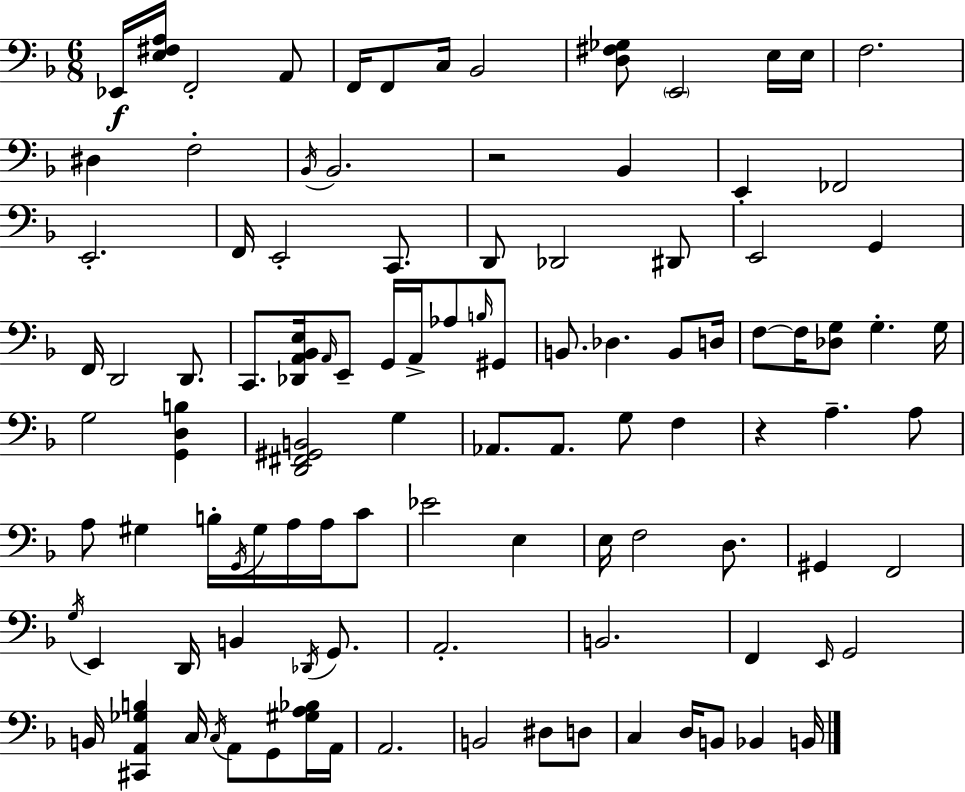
{
  \clef bass
  \numericTimeSignature
  \time 6/8
  \key f \major
  ees,16\f <e fis a>16 f,2-. a,8 | f,16 f,8 c16 bes,2 | <d fis ges>8 \parenthesize e,2 e16 e16 | f2. | \break dis4 f2-. | \acciaccatura { bes,16 } bes,2. | r2 bes,4 | e,4-. fes,2 | \break e,2.-. | f,16 e,2-. c,8. | d,8 des,2 dis,8 | e,2 g,4 | \break f,16 d,2 d,8. | c,8. <des, a, bes, e>16 \grace { a,16 } e,8-- g,16 a,16-> aes8 \grace { b16 } gis,8 | b,8. des4. b,8 d16 | f8~ f16 <des g>8 g4.-. g16 | \break g2 <g, d b>4 | <d, fis, gis, b,>2 g4 | aes,8. aes,8. g8 f4 | r4 a4.-- a8 | \break a8 gis4 b16-. \acciaccatura { g,16 } gis16 a16 a16 c'8 | ees'2 e4 | e16 f2 d8. | gis,4 f,2 | \break \acciaccatura { g16 } e,4 d,16 b,4 \acciaccatura { des,16 } g,8. | a,2.-. | b,2. | f,4 \grace { e,16 } g,2 | \break b,16 <cis, a, ges b>4 c16 \acciaccatura { c16 } a,8 g,8 <gis a bes>16 a,16 | a,2. | b,2 dis8 d8 | c4 d16 b,8 bes,4 b,16 | \break \bar "|."
}